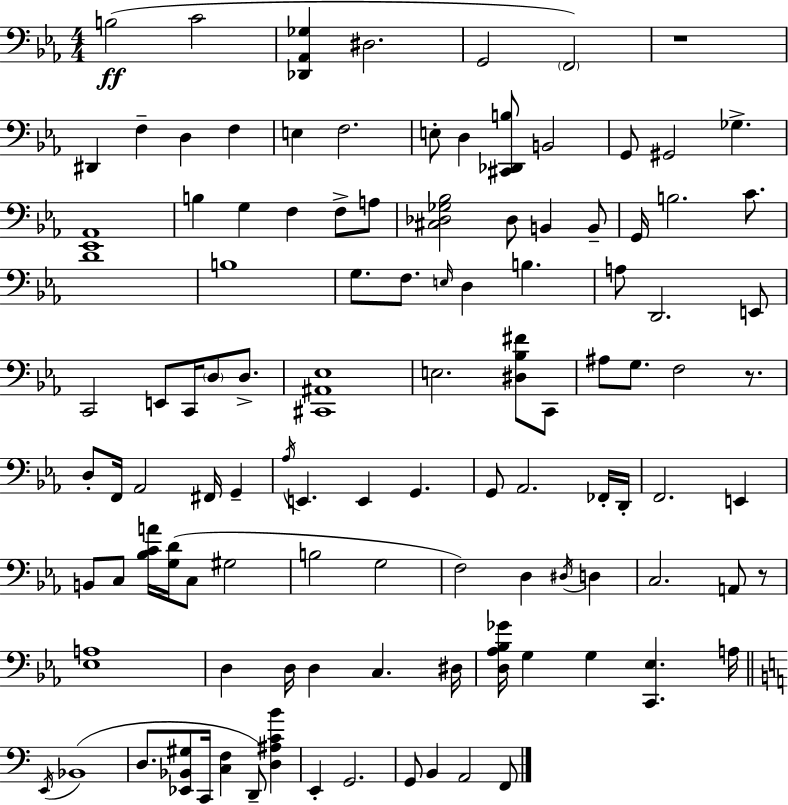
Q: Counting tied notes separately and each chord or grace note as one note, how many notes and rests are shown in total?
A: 111